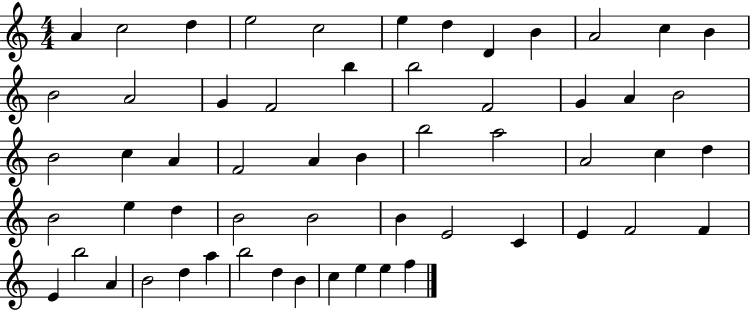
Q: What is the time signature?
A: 4/4